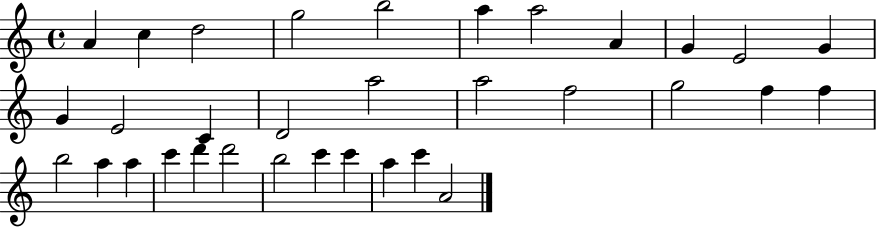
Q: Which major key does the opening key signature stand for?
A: C major